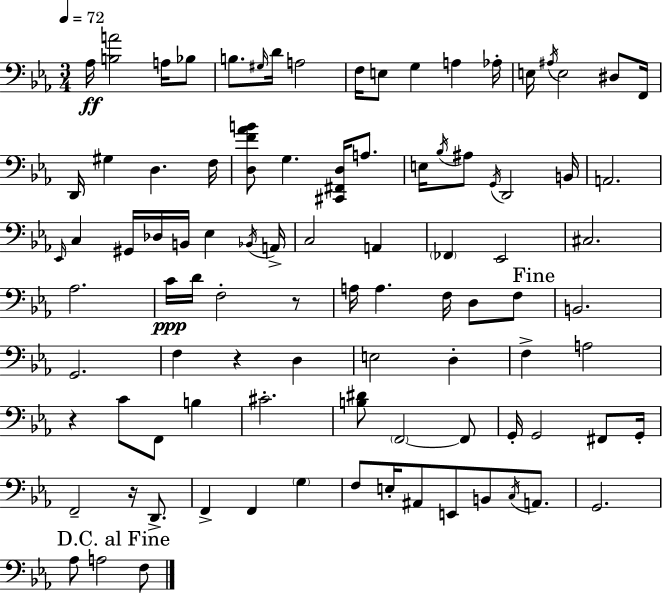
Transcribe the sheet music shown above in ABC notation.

X:1
T:
M:3/4
L:1/8
Q:1/4=72
K:Cm clef=bass
!ff!A,/2 [=B,=A]4 =A,/2 _B, | =B,3/2 {^G,/2} D/2 =A,4 | F,/2 =E, G,2 =A,2 ._A,/2 | =E,/2 {/^A,/2} =E,4 ^D, F,,/2 |
D,,/2 ^G,2 D,3 F,/2 | [D,FA=B] G,3 [^C,,^F,,D,]/2 =A,3/2 | =E,/2 {/B,/2} ^A, {/G,,/2} D,,4 =B,,/2 | =A,,6 |
{E,,/2} C,2 ^G,,/2 _D,/2 =B,,/2 E,2 {/_B,,/2} !accent!=A,,/2 | C,4 =A,,2 | _F,,2 E,,4 | ^C,6 |
A,6 | !ppp!C/2 D/2 .F,4 z | =A,/2 =A,3 F,/2 D, F, "^Fine"| =B,,6 |
G,,6 | F,2 z2 D,2 | =E,4 .D,2 | !accent!F,2 =A,4 |
z2 C F,, =B,2 | .^C6 | [=B,^D] F,,4- F,, | .G,,/2 G,,4 ^F,, .G,,/2 |
!tenuto!F,,4 z/2 !accent!D,,3/2 | !accent!F,,2 F,,2 G,2 | F, .=E,/2 ^A,, =E,, =B,, {/C,/2} =A,,3/2 | G,,6 |
A, =A,4 F, "^D.C. al Fine"|]